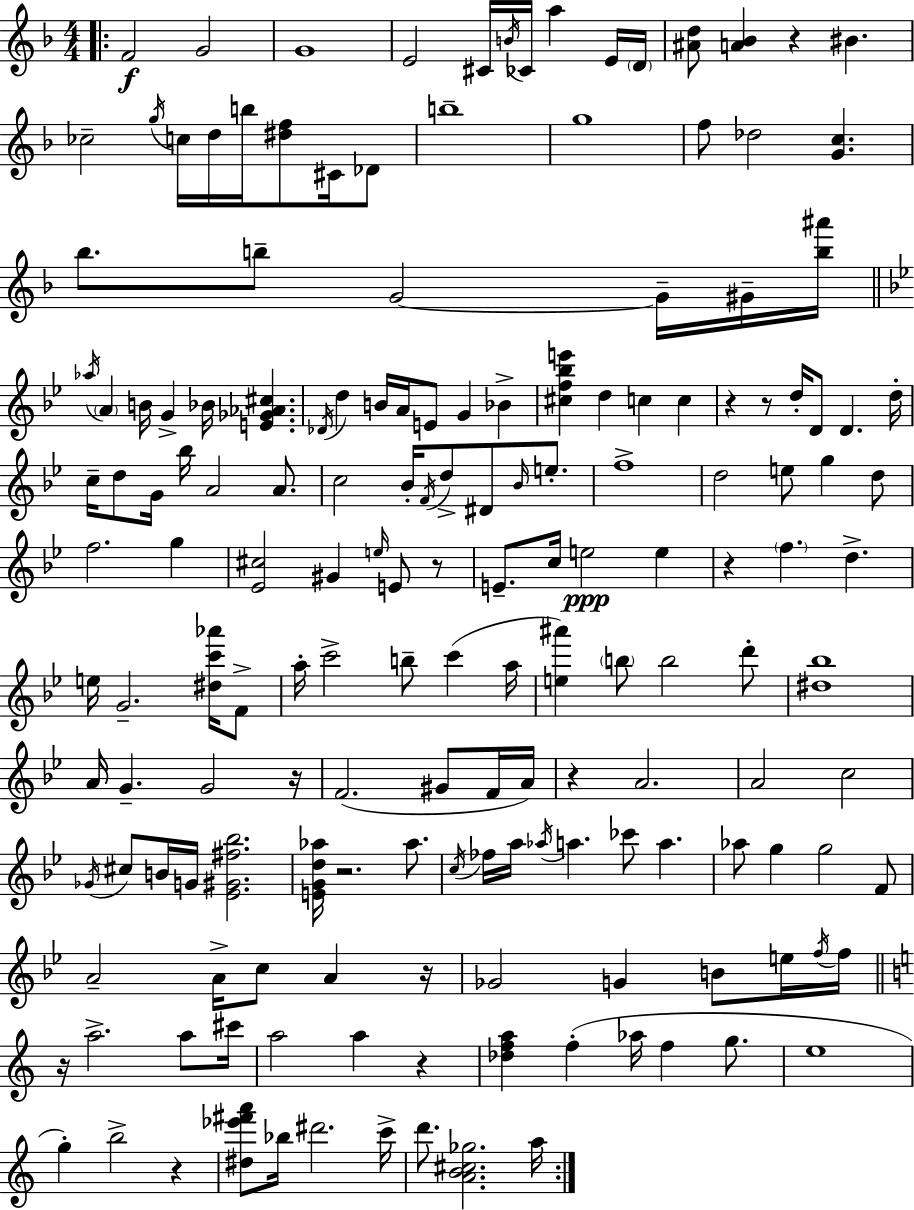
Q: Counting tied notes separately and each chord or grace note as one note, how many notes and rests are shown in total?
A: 167